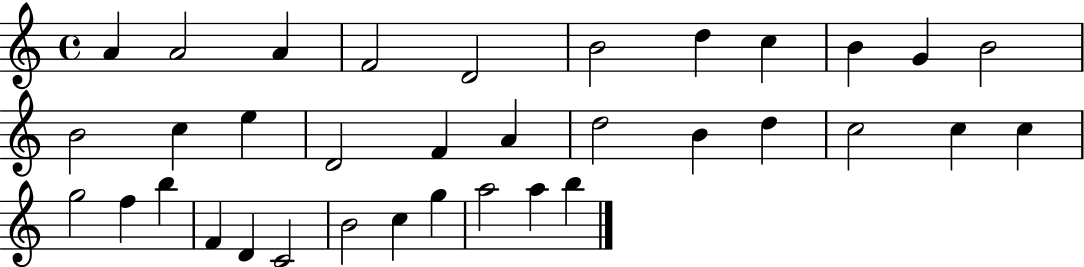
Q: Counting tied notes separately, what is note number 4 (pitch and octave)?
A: F4